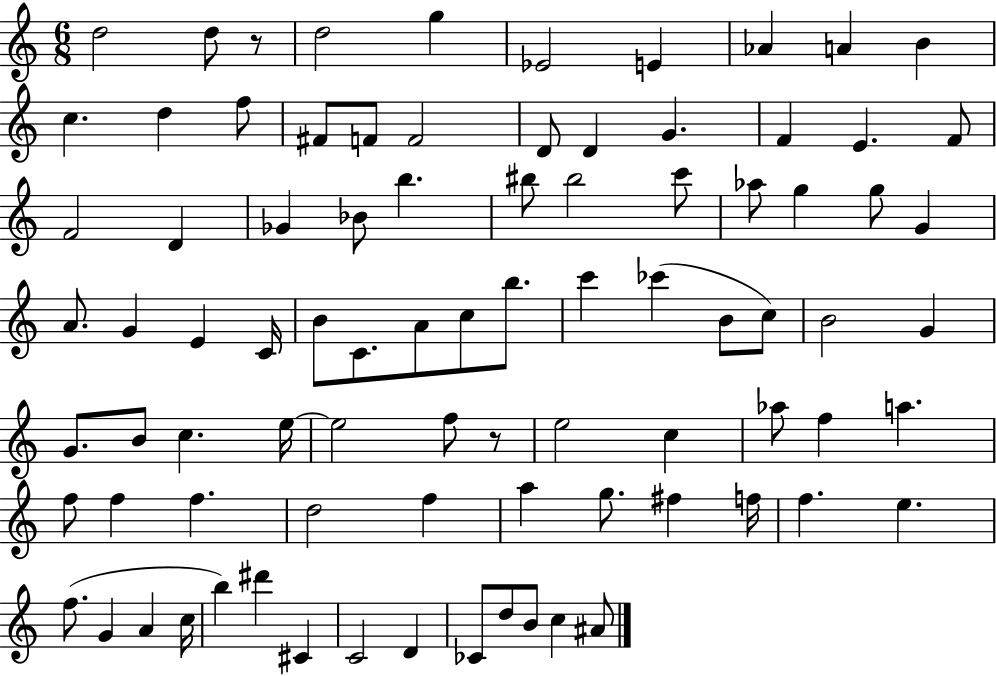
{
  \clef treble
  \numericTimeSignature
  \time 6/8
  \key c \major
  d''2 d''8 r8 | d''2 g''4 | ees'2 e'4 | aes'4 a'4 b'4 | \break c''4. d''4 f''8 | fis'8 f'8 f'2 | d'8 d'4 g'4. | f'4 e'4. f'8 | \break f'2 d'4 | ges'4 bes'8 b''4. | bis''8 bis''2 c'''8 | aes''8 g''4 g''8 g'4 | \break a'8. g'4 e'4 c'16 | b'8 c'8. a'8 c''8 b''8. | c'''4 ces'''4( b'8 c''8) | b'2 g'4 | \break g'8. b'8 c''4. e''16~ | e''2 f''8 r8 | e''2 c''4 | aes''8 f''4 a''4. | \break f''8 f''4 f''4. | d''2 f''4 | a''4 g''8. fis''4 f''16 | f''4. e''4. | \break f''8.( g'4 a'4 c''16 | b''4) dis'''4 cis'4 | c'2 d'4 | ces'8 d''8 b'8 c''4 ais'8 | \break \bar "|."
}